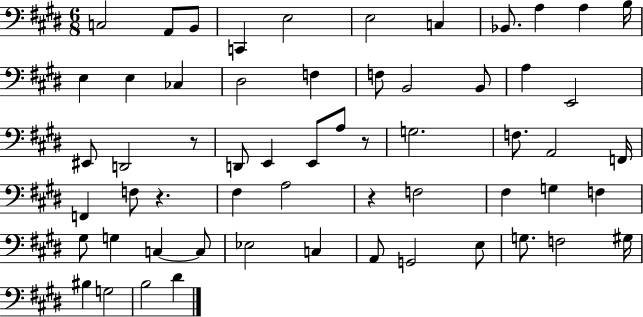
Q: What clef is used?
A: bass